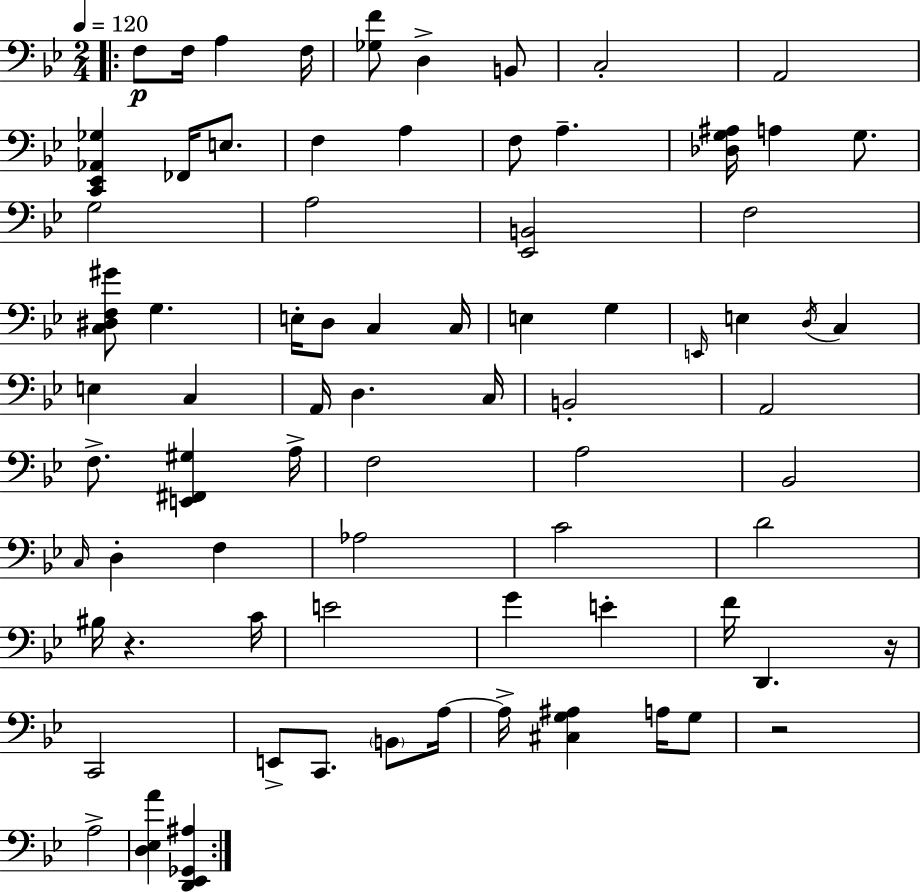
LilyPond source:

{
  \clef bass
  \numericTimeSignature
  \time 2/4
  \key g \minor
  \tempo 4 = 120
  \repeat volta 2 { \bar ".|:" f8\p f16 a4 f16 | <ges f'>8 d4-> b,8 | c2-. | a,2 | \break <c, ees, aes, ges>4 fes,16 e8. | f4 a4 | f8 a4.-- | <des g ais>16 a4 g8. | \break g2 | a2 | <ees, b,>2 | f2 | \break <c dis f gis'>8 g4. | e16-. d8 c4 c16 | e4 g4 | \grace { e,16 } e4 \acciaccatura { d16 } c4 | \break e4 c4 | a,16 d4. c16 | b,2-. | a,2 | \break f8.-> <e, fis, gis>4 a16-> | f2 | a2 | bes,2 | \break \grace { c16 } d4-. f4 | aes2 | c'2 | d'2 | \break bis16 r4. c'16 | e'2 | g'4 e'4-. | f'16 d,4. r16 | \break c,2 | e,8-> c,8. \parenthesize b,8 a16~ | a16-> <cis g ais>4 a16 g8 | r2 | \break a2-> | <d ees a'>4 <d, ees, ges, ais>4 | }
}